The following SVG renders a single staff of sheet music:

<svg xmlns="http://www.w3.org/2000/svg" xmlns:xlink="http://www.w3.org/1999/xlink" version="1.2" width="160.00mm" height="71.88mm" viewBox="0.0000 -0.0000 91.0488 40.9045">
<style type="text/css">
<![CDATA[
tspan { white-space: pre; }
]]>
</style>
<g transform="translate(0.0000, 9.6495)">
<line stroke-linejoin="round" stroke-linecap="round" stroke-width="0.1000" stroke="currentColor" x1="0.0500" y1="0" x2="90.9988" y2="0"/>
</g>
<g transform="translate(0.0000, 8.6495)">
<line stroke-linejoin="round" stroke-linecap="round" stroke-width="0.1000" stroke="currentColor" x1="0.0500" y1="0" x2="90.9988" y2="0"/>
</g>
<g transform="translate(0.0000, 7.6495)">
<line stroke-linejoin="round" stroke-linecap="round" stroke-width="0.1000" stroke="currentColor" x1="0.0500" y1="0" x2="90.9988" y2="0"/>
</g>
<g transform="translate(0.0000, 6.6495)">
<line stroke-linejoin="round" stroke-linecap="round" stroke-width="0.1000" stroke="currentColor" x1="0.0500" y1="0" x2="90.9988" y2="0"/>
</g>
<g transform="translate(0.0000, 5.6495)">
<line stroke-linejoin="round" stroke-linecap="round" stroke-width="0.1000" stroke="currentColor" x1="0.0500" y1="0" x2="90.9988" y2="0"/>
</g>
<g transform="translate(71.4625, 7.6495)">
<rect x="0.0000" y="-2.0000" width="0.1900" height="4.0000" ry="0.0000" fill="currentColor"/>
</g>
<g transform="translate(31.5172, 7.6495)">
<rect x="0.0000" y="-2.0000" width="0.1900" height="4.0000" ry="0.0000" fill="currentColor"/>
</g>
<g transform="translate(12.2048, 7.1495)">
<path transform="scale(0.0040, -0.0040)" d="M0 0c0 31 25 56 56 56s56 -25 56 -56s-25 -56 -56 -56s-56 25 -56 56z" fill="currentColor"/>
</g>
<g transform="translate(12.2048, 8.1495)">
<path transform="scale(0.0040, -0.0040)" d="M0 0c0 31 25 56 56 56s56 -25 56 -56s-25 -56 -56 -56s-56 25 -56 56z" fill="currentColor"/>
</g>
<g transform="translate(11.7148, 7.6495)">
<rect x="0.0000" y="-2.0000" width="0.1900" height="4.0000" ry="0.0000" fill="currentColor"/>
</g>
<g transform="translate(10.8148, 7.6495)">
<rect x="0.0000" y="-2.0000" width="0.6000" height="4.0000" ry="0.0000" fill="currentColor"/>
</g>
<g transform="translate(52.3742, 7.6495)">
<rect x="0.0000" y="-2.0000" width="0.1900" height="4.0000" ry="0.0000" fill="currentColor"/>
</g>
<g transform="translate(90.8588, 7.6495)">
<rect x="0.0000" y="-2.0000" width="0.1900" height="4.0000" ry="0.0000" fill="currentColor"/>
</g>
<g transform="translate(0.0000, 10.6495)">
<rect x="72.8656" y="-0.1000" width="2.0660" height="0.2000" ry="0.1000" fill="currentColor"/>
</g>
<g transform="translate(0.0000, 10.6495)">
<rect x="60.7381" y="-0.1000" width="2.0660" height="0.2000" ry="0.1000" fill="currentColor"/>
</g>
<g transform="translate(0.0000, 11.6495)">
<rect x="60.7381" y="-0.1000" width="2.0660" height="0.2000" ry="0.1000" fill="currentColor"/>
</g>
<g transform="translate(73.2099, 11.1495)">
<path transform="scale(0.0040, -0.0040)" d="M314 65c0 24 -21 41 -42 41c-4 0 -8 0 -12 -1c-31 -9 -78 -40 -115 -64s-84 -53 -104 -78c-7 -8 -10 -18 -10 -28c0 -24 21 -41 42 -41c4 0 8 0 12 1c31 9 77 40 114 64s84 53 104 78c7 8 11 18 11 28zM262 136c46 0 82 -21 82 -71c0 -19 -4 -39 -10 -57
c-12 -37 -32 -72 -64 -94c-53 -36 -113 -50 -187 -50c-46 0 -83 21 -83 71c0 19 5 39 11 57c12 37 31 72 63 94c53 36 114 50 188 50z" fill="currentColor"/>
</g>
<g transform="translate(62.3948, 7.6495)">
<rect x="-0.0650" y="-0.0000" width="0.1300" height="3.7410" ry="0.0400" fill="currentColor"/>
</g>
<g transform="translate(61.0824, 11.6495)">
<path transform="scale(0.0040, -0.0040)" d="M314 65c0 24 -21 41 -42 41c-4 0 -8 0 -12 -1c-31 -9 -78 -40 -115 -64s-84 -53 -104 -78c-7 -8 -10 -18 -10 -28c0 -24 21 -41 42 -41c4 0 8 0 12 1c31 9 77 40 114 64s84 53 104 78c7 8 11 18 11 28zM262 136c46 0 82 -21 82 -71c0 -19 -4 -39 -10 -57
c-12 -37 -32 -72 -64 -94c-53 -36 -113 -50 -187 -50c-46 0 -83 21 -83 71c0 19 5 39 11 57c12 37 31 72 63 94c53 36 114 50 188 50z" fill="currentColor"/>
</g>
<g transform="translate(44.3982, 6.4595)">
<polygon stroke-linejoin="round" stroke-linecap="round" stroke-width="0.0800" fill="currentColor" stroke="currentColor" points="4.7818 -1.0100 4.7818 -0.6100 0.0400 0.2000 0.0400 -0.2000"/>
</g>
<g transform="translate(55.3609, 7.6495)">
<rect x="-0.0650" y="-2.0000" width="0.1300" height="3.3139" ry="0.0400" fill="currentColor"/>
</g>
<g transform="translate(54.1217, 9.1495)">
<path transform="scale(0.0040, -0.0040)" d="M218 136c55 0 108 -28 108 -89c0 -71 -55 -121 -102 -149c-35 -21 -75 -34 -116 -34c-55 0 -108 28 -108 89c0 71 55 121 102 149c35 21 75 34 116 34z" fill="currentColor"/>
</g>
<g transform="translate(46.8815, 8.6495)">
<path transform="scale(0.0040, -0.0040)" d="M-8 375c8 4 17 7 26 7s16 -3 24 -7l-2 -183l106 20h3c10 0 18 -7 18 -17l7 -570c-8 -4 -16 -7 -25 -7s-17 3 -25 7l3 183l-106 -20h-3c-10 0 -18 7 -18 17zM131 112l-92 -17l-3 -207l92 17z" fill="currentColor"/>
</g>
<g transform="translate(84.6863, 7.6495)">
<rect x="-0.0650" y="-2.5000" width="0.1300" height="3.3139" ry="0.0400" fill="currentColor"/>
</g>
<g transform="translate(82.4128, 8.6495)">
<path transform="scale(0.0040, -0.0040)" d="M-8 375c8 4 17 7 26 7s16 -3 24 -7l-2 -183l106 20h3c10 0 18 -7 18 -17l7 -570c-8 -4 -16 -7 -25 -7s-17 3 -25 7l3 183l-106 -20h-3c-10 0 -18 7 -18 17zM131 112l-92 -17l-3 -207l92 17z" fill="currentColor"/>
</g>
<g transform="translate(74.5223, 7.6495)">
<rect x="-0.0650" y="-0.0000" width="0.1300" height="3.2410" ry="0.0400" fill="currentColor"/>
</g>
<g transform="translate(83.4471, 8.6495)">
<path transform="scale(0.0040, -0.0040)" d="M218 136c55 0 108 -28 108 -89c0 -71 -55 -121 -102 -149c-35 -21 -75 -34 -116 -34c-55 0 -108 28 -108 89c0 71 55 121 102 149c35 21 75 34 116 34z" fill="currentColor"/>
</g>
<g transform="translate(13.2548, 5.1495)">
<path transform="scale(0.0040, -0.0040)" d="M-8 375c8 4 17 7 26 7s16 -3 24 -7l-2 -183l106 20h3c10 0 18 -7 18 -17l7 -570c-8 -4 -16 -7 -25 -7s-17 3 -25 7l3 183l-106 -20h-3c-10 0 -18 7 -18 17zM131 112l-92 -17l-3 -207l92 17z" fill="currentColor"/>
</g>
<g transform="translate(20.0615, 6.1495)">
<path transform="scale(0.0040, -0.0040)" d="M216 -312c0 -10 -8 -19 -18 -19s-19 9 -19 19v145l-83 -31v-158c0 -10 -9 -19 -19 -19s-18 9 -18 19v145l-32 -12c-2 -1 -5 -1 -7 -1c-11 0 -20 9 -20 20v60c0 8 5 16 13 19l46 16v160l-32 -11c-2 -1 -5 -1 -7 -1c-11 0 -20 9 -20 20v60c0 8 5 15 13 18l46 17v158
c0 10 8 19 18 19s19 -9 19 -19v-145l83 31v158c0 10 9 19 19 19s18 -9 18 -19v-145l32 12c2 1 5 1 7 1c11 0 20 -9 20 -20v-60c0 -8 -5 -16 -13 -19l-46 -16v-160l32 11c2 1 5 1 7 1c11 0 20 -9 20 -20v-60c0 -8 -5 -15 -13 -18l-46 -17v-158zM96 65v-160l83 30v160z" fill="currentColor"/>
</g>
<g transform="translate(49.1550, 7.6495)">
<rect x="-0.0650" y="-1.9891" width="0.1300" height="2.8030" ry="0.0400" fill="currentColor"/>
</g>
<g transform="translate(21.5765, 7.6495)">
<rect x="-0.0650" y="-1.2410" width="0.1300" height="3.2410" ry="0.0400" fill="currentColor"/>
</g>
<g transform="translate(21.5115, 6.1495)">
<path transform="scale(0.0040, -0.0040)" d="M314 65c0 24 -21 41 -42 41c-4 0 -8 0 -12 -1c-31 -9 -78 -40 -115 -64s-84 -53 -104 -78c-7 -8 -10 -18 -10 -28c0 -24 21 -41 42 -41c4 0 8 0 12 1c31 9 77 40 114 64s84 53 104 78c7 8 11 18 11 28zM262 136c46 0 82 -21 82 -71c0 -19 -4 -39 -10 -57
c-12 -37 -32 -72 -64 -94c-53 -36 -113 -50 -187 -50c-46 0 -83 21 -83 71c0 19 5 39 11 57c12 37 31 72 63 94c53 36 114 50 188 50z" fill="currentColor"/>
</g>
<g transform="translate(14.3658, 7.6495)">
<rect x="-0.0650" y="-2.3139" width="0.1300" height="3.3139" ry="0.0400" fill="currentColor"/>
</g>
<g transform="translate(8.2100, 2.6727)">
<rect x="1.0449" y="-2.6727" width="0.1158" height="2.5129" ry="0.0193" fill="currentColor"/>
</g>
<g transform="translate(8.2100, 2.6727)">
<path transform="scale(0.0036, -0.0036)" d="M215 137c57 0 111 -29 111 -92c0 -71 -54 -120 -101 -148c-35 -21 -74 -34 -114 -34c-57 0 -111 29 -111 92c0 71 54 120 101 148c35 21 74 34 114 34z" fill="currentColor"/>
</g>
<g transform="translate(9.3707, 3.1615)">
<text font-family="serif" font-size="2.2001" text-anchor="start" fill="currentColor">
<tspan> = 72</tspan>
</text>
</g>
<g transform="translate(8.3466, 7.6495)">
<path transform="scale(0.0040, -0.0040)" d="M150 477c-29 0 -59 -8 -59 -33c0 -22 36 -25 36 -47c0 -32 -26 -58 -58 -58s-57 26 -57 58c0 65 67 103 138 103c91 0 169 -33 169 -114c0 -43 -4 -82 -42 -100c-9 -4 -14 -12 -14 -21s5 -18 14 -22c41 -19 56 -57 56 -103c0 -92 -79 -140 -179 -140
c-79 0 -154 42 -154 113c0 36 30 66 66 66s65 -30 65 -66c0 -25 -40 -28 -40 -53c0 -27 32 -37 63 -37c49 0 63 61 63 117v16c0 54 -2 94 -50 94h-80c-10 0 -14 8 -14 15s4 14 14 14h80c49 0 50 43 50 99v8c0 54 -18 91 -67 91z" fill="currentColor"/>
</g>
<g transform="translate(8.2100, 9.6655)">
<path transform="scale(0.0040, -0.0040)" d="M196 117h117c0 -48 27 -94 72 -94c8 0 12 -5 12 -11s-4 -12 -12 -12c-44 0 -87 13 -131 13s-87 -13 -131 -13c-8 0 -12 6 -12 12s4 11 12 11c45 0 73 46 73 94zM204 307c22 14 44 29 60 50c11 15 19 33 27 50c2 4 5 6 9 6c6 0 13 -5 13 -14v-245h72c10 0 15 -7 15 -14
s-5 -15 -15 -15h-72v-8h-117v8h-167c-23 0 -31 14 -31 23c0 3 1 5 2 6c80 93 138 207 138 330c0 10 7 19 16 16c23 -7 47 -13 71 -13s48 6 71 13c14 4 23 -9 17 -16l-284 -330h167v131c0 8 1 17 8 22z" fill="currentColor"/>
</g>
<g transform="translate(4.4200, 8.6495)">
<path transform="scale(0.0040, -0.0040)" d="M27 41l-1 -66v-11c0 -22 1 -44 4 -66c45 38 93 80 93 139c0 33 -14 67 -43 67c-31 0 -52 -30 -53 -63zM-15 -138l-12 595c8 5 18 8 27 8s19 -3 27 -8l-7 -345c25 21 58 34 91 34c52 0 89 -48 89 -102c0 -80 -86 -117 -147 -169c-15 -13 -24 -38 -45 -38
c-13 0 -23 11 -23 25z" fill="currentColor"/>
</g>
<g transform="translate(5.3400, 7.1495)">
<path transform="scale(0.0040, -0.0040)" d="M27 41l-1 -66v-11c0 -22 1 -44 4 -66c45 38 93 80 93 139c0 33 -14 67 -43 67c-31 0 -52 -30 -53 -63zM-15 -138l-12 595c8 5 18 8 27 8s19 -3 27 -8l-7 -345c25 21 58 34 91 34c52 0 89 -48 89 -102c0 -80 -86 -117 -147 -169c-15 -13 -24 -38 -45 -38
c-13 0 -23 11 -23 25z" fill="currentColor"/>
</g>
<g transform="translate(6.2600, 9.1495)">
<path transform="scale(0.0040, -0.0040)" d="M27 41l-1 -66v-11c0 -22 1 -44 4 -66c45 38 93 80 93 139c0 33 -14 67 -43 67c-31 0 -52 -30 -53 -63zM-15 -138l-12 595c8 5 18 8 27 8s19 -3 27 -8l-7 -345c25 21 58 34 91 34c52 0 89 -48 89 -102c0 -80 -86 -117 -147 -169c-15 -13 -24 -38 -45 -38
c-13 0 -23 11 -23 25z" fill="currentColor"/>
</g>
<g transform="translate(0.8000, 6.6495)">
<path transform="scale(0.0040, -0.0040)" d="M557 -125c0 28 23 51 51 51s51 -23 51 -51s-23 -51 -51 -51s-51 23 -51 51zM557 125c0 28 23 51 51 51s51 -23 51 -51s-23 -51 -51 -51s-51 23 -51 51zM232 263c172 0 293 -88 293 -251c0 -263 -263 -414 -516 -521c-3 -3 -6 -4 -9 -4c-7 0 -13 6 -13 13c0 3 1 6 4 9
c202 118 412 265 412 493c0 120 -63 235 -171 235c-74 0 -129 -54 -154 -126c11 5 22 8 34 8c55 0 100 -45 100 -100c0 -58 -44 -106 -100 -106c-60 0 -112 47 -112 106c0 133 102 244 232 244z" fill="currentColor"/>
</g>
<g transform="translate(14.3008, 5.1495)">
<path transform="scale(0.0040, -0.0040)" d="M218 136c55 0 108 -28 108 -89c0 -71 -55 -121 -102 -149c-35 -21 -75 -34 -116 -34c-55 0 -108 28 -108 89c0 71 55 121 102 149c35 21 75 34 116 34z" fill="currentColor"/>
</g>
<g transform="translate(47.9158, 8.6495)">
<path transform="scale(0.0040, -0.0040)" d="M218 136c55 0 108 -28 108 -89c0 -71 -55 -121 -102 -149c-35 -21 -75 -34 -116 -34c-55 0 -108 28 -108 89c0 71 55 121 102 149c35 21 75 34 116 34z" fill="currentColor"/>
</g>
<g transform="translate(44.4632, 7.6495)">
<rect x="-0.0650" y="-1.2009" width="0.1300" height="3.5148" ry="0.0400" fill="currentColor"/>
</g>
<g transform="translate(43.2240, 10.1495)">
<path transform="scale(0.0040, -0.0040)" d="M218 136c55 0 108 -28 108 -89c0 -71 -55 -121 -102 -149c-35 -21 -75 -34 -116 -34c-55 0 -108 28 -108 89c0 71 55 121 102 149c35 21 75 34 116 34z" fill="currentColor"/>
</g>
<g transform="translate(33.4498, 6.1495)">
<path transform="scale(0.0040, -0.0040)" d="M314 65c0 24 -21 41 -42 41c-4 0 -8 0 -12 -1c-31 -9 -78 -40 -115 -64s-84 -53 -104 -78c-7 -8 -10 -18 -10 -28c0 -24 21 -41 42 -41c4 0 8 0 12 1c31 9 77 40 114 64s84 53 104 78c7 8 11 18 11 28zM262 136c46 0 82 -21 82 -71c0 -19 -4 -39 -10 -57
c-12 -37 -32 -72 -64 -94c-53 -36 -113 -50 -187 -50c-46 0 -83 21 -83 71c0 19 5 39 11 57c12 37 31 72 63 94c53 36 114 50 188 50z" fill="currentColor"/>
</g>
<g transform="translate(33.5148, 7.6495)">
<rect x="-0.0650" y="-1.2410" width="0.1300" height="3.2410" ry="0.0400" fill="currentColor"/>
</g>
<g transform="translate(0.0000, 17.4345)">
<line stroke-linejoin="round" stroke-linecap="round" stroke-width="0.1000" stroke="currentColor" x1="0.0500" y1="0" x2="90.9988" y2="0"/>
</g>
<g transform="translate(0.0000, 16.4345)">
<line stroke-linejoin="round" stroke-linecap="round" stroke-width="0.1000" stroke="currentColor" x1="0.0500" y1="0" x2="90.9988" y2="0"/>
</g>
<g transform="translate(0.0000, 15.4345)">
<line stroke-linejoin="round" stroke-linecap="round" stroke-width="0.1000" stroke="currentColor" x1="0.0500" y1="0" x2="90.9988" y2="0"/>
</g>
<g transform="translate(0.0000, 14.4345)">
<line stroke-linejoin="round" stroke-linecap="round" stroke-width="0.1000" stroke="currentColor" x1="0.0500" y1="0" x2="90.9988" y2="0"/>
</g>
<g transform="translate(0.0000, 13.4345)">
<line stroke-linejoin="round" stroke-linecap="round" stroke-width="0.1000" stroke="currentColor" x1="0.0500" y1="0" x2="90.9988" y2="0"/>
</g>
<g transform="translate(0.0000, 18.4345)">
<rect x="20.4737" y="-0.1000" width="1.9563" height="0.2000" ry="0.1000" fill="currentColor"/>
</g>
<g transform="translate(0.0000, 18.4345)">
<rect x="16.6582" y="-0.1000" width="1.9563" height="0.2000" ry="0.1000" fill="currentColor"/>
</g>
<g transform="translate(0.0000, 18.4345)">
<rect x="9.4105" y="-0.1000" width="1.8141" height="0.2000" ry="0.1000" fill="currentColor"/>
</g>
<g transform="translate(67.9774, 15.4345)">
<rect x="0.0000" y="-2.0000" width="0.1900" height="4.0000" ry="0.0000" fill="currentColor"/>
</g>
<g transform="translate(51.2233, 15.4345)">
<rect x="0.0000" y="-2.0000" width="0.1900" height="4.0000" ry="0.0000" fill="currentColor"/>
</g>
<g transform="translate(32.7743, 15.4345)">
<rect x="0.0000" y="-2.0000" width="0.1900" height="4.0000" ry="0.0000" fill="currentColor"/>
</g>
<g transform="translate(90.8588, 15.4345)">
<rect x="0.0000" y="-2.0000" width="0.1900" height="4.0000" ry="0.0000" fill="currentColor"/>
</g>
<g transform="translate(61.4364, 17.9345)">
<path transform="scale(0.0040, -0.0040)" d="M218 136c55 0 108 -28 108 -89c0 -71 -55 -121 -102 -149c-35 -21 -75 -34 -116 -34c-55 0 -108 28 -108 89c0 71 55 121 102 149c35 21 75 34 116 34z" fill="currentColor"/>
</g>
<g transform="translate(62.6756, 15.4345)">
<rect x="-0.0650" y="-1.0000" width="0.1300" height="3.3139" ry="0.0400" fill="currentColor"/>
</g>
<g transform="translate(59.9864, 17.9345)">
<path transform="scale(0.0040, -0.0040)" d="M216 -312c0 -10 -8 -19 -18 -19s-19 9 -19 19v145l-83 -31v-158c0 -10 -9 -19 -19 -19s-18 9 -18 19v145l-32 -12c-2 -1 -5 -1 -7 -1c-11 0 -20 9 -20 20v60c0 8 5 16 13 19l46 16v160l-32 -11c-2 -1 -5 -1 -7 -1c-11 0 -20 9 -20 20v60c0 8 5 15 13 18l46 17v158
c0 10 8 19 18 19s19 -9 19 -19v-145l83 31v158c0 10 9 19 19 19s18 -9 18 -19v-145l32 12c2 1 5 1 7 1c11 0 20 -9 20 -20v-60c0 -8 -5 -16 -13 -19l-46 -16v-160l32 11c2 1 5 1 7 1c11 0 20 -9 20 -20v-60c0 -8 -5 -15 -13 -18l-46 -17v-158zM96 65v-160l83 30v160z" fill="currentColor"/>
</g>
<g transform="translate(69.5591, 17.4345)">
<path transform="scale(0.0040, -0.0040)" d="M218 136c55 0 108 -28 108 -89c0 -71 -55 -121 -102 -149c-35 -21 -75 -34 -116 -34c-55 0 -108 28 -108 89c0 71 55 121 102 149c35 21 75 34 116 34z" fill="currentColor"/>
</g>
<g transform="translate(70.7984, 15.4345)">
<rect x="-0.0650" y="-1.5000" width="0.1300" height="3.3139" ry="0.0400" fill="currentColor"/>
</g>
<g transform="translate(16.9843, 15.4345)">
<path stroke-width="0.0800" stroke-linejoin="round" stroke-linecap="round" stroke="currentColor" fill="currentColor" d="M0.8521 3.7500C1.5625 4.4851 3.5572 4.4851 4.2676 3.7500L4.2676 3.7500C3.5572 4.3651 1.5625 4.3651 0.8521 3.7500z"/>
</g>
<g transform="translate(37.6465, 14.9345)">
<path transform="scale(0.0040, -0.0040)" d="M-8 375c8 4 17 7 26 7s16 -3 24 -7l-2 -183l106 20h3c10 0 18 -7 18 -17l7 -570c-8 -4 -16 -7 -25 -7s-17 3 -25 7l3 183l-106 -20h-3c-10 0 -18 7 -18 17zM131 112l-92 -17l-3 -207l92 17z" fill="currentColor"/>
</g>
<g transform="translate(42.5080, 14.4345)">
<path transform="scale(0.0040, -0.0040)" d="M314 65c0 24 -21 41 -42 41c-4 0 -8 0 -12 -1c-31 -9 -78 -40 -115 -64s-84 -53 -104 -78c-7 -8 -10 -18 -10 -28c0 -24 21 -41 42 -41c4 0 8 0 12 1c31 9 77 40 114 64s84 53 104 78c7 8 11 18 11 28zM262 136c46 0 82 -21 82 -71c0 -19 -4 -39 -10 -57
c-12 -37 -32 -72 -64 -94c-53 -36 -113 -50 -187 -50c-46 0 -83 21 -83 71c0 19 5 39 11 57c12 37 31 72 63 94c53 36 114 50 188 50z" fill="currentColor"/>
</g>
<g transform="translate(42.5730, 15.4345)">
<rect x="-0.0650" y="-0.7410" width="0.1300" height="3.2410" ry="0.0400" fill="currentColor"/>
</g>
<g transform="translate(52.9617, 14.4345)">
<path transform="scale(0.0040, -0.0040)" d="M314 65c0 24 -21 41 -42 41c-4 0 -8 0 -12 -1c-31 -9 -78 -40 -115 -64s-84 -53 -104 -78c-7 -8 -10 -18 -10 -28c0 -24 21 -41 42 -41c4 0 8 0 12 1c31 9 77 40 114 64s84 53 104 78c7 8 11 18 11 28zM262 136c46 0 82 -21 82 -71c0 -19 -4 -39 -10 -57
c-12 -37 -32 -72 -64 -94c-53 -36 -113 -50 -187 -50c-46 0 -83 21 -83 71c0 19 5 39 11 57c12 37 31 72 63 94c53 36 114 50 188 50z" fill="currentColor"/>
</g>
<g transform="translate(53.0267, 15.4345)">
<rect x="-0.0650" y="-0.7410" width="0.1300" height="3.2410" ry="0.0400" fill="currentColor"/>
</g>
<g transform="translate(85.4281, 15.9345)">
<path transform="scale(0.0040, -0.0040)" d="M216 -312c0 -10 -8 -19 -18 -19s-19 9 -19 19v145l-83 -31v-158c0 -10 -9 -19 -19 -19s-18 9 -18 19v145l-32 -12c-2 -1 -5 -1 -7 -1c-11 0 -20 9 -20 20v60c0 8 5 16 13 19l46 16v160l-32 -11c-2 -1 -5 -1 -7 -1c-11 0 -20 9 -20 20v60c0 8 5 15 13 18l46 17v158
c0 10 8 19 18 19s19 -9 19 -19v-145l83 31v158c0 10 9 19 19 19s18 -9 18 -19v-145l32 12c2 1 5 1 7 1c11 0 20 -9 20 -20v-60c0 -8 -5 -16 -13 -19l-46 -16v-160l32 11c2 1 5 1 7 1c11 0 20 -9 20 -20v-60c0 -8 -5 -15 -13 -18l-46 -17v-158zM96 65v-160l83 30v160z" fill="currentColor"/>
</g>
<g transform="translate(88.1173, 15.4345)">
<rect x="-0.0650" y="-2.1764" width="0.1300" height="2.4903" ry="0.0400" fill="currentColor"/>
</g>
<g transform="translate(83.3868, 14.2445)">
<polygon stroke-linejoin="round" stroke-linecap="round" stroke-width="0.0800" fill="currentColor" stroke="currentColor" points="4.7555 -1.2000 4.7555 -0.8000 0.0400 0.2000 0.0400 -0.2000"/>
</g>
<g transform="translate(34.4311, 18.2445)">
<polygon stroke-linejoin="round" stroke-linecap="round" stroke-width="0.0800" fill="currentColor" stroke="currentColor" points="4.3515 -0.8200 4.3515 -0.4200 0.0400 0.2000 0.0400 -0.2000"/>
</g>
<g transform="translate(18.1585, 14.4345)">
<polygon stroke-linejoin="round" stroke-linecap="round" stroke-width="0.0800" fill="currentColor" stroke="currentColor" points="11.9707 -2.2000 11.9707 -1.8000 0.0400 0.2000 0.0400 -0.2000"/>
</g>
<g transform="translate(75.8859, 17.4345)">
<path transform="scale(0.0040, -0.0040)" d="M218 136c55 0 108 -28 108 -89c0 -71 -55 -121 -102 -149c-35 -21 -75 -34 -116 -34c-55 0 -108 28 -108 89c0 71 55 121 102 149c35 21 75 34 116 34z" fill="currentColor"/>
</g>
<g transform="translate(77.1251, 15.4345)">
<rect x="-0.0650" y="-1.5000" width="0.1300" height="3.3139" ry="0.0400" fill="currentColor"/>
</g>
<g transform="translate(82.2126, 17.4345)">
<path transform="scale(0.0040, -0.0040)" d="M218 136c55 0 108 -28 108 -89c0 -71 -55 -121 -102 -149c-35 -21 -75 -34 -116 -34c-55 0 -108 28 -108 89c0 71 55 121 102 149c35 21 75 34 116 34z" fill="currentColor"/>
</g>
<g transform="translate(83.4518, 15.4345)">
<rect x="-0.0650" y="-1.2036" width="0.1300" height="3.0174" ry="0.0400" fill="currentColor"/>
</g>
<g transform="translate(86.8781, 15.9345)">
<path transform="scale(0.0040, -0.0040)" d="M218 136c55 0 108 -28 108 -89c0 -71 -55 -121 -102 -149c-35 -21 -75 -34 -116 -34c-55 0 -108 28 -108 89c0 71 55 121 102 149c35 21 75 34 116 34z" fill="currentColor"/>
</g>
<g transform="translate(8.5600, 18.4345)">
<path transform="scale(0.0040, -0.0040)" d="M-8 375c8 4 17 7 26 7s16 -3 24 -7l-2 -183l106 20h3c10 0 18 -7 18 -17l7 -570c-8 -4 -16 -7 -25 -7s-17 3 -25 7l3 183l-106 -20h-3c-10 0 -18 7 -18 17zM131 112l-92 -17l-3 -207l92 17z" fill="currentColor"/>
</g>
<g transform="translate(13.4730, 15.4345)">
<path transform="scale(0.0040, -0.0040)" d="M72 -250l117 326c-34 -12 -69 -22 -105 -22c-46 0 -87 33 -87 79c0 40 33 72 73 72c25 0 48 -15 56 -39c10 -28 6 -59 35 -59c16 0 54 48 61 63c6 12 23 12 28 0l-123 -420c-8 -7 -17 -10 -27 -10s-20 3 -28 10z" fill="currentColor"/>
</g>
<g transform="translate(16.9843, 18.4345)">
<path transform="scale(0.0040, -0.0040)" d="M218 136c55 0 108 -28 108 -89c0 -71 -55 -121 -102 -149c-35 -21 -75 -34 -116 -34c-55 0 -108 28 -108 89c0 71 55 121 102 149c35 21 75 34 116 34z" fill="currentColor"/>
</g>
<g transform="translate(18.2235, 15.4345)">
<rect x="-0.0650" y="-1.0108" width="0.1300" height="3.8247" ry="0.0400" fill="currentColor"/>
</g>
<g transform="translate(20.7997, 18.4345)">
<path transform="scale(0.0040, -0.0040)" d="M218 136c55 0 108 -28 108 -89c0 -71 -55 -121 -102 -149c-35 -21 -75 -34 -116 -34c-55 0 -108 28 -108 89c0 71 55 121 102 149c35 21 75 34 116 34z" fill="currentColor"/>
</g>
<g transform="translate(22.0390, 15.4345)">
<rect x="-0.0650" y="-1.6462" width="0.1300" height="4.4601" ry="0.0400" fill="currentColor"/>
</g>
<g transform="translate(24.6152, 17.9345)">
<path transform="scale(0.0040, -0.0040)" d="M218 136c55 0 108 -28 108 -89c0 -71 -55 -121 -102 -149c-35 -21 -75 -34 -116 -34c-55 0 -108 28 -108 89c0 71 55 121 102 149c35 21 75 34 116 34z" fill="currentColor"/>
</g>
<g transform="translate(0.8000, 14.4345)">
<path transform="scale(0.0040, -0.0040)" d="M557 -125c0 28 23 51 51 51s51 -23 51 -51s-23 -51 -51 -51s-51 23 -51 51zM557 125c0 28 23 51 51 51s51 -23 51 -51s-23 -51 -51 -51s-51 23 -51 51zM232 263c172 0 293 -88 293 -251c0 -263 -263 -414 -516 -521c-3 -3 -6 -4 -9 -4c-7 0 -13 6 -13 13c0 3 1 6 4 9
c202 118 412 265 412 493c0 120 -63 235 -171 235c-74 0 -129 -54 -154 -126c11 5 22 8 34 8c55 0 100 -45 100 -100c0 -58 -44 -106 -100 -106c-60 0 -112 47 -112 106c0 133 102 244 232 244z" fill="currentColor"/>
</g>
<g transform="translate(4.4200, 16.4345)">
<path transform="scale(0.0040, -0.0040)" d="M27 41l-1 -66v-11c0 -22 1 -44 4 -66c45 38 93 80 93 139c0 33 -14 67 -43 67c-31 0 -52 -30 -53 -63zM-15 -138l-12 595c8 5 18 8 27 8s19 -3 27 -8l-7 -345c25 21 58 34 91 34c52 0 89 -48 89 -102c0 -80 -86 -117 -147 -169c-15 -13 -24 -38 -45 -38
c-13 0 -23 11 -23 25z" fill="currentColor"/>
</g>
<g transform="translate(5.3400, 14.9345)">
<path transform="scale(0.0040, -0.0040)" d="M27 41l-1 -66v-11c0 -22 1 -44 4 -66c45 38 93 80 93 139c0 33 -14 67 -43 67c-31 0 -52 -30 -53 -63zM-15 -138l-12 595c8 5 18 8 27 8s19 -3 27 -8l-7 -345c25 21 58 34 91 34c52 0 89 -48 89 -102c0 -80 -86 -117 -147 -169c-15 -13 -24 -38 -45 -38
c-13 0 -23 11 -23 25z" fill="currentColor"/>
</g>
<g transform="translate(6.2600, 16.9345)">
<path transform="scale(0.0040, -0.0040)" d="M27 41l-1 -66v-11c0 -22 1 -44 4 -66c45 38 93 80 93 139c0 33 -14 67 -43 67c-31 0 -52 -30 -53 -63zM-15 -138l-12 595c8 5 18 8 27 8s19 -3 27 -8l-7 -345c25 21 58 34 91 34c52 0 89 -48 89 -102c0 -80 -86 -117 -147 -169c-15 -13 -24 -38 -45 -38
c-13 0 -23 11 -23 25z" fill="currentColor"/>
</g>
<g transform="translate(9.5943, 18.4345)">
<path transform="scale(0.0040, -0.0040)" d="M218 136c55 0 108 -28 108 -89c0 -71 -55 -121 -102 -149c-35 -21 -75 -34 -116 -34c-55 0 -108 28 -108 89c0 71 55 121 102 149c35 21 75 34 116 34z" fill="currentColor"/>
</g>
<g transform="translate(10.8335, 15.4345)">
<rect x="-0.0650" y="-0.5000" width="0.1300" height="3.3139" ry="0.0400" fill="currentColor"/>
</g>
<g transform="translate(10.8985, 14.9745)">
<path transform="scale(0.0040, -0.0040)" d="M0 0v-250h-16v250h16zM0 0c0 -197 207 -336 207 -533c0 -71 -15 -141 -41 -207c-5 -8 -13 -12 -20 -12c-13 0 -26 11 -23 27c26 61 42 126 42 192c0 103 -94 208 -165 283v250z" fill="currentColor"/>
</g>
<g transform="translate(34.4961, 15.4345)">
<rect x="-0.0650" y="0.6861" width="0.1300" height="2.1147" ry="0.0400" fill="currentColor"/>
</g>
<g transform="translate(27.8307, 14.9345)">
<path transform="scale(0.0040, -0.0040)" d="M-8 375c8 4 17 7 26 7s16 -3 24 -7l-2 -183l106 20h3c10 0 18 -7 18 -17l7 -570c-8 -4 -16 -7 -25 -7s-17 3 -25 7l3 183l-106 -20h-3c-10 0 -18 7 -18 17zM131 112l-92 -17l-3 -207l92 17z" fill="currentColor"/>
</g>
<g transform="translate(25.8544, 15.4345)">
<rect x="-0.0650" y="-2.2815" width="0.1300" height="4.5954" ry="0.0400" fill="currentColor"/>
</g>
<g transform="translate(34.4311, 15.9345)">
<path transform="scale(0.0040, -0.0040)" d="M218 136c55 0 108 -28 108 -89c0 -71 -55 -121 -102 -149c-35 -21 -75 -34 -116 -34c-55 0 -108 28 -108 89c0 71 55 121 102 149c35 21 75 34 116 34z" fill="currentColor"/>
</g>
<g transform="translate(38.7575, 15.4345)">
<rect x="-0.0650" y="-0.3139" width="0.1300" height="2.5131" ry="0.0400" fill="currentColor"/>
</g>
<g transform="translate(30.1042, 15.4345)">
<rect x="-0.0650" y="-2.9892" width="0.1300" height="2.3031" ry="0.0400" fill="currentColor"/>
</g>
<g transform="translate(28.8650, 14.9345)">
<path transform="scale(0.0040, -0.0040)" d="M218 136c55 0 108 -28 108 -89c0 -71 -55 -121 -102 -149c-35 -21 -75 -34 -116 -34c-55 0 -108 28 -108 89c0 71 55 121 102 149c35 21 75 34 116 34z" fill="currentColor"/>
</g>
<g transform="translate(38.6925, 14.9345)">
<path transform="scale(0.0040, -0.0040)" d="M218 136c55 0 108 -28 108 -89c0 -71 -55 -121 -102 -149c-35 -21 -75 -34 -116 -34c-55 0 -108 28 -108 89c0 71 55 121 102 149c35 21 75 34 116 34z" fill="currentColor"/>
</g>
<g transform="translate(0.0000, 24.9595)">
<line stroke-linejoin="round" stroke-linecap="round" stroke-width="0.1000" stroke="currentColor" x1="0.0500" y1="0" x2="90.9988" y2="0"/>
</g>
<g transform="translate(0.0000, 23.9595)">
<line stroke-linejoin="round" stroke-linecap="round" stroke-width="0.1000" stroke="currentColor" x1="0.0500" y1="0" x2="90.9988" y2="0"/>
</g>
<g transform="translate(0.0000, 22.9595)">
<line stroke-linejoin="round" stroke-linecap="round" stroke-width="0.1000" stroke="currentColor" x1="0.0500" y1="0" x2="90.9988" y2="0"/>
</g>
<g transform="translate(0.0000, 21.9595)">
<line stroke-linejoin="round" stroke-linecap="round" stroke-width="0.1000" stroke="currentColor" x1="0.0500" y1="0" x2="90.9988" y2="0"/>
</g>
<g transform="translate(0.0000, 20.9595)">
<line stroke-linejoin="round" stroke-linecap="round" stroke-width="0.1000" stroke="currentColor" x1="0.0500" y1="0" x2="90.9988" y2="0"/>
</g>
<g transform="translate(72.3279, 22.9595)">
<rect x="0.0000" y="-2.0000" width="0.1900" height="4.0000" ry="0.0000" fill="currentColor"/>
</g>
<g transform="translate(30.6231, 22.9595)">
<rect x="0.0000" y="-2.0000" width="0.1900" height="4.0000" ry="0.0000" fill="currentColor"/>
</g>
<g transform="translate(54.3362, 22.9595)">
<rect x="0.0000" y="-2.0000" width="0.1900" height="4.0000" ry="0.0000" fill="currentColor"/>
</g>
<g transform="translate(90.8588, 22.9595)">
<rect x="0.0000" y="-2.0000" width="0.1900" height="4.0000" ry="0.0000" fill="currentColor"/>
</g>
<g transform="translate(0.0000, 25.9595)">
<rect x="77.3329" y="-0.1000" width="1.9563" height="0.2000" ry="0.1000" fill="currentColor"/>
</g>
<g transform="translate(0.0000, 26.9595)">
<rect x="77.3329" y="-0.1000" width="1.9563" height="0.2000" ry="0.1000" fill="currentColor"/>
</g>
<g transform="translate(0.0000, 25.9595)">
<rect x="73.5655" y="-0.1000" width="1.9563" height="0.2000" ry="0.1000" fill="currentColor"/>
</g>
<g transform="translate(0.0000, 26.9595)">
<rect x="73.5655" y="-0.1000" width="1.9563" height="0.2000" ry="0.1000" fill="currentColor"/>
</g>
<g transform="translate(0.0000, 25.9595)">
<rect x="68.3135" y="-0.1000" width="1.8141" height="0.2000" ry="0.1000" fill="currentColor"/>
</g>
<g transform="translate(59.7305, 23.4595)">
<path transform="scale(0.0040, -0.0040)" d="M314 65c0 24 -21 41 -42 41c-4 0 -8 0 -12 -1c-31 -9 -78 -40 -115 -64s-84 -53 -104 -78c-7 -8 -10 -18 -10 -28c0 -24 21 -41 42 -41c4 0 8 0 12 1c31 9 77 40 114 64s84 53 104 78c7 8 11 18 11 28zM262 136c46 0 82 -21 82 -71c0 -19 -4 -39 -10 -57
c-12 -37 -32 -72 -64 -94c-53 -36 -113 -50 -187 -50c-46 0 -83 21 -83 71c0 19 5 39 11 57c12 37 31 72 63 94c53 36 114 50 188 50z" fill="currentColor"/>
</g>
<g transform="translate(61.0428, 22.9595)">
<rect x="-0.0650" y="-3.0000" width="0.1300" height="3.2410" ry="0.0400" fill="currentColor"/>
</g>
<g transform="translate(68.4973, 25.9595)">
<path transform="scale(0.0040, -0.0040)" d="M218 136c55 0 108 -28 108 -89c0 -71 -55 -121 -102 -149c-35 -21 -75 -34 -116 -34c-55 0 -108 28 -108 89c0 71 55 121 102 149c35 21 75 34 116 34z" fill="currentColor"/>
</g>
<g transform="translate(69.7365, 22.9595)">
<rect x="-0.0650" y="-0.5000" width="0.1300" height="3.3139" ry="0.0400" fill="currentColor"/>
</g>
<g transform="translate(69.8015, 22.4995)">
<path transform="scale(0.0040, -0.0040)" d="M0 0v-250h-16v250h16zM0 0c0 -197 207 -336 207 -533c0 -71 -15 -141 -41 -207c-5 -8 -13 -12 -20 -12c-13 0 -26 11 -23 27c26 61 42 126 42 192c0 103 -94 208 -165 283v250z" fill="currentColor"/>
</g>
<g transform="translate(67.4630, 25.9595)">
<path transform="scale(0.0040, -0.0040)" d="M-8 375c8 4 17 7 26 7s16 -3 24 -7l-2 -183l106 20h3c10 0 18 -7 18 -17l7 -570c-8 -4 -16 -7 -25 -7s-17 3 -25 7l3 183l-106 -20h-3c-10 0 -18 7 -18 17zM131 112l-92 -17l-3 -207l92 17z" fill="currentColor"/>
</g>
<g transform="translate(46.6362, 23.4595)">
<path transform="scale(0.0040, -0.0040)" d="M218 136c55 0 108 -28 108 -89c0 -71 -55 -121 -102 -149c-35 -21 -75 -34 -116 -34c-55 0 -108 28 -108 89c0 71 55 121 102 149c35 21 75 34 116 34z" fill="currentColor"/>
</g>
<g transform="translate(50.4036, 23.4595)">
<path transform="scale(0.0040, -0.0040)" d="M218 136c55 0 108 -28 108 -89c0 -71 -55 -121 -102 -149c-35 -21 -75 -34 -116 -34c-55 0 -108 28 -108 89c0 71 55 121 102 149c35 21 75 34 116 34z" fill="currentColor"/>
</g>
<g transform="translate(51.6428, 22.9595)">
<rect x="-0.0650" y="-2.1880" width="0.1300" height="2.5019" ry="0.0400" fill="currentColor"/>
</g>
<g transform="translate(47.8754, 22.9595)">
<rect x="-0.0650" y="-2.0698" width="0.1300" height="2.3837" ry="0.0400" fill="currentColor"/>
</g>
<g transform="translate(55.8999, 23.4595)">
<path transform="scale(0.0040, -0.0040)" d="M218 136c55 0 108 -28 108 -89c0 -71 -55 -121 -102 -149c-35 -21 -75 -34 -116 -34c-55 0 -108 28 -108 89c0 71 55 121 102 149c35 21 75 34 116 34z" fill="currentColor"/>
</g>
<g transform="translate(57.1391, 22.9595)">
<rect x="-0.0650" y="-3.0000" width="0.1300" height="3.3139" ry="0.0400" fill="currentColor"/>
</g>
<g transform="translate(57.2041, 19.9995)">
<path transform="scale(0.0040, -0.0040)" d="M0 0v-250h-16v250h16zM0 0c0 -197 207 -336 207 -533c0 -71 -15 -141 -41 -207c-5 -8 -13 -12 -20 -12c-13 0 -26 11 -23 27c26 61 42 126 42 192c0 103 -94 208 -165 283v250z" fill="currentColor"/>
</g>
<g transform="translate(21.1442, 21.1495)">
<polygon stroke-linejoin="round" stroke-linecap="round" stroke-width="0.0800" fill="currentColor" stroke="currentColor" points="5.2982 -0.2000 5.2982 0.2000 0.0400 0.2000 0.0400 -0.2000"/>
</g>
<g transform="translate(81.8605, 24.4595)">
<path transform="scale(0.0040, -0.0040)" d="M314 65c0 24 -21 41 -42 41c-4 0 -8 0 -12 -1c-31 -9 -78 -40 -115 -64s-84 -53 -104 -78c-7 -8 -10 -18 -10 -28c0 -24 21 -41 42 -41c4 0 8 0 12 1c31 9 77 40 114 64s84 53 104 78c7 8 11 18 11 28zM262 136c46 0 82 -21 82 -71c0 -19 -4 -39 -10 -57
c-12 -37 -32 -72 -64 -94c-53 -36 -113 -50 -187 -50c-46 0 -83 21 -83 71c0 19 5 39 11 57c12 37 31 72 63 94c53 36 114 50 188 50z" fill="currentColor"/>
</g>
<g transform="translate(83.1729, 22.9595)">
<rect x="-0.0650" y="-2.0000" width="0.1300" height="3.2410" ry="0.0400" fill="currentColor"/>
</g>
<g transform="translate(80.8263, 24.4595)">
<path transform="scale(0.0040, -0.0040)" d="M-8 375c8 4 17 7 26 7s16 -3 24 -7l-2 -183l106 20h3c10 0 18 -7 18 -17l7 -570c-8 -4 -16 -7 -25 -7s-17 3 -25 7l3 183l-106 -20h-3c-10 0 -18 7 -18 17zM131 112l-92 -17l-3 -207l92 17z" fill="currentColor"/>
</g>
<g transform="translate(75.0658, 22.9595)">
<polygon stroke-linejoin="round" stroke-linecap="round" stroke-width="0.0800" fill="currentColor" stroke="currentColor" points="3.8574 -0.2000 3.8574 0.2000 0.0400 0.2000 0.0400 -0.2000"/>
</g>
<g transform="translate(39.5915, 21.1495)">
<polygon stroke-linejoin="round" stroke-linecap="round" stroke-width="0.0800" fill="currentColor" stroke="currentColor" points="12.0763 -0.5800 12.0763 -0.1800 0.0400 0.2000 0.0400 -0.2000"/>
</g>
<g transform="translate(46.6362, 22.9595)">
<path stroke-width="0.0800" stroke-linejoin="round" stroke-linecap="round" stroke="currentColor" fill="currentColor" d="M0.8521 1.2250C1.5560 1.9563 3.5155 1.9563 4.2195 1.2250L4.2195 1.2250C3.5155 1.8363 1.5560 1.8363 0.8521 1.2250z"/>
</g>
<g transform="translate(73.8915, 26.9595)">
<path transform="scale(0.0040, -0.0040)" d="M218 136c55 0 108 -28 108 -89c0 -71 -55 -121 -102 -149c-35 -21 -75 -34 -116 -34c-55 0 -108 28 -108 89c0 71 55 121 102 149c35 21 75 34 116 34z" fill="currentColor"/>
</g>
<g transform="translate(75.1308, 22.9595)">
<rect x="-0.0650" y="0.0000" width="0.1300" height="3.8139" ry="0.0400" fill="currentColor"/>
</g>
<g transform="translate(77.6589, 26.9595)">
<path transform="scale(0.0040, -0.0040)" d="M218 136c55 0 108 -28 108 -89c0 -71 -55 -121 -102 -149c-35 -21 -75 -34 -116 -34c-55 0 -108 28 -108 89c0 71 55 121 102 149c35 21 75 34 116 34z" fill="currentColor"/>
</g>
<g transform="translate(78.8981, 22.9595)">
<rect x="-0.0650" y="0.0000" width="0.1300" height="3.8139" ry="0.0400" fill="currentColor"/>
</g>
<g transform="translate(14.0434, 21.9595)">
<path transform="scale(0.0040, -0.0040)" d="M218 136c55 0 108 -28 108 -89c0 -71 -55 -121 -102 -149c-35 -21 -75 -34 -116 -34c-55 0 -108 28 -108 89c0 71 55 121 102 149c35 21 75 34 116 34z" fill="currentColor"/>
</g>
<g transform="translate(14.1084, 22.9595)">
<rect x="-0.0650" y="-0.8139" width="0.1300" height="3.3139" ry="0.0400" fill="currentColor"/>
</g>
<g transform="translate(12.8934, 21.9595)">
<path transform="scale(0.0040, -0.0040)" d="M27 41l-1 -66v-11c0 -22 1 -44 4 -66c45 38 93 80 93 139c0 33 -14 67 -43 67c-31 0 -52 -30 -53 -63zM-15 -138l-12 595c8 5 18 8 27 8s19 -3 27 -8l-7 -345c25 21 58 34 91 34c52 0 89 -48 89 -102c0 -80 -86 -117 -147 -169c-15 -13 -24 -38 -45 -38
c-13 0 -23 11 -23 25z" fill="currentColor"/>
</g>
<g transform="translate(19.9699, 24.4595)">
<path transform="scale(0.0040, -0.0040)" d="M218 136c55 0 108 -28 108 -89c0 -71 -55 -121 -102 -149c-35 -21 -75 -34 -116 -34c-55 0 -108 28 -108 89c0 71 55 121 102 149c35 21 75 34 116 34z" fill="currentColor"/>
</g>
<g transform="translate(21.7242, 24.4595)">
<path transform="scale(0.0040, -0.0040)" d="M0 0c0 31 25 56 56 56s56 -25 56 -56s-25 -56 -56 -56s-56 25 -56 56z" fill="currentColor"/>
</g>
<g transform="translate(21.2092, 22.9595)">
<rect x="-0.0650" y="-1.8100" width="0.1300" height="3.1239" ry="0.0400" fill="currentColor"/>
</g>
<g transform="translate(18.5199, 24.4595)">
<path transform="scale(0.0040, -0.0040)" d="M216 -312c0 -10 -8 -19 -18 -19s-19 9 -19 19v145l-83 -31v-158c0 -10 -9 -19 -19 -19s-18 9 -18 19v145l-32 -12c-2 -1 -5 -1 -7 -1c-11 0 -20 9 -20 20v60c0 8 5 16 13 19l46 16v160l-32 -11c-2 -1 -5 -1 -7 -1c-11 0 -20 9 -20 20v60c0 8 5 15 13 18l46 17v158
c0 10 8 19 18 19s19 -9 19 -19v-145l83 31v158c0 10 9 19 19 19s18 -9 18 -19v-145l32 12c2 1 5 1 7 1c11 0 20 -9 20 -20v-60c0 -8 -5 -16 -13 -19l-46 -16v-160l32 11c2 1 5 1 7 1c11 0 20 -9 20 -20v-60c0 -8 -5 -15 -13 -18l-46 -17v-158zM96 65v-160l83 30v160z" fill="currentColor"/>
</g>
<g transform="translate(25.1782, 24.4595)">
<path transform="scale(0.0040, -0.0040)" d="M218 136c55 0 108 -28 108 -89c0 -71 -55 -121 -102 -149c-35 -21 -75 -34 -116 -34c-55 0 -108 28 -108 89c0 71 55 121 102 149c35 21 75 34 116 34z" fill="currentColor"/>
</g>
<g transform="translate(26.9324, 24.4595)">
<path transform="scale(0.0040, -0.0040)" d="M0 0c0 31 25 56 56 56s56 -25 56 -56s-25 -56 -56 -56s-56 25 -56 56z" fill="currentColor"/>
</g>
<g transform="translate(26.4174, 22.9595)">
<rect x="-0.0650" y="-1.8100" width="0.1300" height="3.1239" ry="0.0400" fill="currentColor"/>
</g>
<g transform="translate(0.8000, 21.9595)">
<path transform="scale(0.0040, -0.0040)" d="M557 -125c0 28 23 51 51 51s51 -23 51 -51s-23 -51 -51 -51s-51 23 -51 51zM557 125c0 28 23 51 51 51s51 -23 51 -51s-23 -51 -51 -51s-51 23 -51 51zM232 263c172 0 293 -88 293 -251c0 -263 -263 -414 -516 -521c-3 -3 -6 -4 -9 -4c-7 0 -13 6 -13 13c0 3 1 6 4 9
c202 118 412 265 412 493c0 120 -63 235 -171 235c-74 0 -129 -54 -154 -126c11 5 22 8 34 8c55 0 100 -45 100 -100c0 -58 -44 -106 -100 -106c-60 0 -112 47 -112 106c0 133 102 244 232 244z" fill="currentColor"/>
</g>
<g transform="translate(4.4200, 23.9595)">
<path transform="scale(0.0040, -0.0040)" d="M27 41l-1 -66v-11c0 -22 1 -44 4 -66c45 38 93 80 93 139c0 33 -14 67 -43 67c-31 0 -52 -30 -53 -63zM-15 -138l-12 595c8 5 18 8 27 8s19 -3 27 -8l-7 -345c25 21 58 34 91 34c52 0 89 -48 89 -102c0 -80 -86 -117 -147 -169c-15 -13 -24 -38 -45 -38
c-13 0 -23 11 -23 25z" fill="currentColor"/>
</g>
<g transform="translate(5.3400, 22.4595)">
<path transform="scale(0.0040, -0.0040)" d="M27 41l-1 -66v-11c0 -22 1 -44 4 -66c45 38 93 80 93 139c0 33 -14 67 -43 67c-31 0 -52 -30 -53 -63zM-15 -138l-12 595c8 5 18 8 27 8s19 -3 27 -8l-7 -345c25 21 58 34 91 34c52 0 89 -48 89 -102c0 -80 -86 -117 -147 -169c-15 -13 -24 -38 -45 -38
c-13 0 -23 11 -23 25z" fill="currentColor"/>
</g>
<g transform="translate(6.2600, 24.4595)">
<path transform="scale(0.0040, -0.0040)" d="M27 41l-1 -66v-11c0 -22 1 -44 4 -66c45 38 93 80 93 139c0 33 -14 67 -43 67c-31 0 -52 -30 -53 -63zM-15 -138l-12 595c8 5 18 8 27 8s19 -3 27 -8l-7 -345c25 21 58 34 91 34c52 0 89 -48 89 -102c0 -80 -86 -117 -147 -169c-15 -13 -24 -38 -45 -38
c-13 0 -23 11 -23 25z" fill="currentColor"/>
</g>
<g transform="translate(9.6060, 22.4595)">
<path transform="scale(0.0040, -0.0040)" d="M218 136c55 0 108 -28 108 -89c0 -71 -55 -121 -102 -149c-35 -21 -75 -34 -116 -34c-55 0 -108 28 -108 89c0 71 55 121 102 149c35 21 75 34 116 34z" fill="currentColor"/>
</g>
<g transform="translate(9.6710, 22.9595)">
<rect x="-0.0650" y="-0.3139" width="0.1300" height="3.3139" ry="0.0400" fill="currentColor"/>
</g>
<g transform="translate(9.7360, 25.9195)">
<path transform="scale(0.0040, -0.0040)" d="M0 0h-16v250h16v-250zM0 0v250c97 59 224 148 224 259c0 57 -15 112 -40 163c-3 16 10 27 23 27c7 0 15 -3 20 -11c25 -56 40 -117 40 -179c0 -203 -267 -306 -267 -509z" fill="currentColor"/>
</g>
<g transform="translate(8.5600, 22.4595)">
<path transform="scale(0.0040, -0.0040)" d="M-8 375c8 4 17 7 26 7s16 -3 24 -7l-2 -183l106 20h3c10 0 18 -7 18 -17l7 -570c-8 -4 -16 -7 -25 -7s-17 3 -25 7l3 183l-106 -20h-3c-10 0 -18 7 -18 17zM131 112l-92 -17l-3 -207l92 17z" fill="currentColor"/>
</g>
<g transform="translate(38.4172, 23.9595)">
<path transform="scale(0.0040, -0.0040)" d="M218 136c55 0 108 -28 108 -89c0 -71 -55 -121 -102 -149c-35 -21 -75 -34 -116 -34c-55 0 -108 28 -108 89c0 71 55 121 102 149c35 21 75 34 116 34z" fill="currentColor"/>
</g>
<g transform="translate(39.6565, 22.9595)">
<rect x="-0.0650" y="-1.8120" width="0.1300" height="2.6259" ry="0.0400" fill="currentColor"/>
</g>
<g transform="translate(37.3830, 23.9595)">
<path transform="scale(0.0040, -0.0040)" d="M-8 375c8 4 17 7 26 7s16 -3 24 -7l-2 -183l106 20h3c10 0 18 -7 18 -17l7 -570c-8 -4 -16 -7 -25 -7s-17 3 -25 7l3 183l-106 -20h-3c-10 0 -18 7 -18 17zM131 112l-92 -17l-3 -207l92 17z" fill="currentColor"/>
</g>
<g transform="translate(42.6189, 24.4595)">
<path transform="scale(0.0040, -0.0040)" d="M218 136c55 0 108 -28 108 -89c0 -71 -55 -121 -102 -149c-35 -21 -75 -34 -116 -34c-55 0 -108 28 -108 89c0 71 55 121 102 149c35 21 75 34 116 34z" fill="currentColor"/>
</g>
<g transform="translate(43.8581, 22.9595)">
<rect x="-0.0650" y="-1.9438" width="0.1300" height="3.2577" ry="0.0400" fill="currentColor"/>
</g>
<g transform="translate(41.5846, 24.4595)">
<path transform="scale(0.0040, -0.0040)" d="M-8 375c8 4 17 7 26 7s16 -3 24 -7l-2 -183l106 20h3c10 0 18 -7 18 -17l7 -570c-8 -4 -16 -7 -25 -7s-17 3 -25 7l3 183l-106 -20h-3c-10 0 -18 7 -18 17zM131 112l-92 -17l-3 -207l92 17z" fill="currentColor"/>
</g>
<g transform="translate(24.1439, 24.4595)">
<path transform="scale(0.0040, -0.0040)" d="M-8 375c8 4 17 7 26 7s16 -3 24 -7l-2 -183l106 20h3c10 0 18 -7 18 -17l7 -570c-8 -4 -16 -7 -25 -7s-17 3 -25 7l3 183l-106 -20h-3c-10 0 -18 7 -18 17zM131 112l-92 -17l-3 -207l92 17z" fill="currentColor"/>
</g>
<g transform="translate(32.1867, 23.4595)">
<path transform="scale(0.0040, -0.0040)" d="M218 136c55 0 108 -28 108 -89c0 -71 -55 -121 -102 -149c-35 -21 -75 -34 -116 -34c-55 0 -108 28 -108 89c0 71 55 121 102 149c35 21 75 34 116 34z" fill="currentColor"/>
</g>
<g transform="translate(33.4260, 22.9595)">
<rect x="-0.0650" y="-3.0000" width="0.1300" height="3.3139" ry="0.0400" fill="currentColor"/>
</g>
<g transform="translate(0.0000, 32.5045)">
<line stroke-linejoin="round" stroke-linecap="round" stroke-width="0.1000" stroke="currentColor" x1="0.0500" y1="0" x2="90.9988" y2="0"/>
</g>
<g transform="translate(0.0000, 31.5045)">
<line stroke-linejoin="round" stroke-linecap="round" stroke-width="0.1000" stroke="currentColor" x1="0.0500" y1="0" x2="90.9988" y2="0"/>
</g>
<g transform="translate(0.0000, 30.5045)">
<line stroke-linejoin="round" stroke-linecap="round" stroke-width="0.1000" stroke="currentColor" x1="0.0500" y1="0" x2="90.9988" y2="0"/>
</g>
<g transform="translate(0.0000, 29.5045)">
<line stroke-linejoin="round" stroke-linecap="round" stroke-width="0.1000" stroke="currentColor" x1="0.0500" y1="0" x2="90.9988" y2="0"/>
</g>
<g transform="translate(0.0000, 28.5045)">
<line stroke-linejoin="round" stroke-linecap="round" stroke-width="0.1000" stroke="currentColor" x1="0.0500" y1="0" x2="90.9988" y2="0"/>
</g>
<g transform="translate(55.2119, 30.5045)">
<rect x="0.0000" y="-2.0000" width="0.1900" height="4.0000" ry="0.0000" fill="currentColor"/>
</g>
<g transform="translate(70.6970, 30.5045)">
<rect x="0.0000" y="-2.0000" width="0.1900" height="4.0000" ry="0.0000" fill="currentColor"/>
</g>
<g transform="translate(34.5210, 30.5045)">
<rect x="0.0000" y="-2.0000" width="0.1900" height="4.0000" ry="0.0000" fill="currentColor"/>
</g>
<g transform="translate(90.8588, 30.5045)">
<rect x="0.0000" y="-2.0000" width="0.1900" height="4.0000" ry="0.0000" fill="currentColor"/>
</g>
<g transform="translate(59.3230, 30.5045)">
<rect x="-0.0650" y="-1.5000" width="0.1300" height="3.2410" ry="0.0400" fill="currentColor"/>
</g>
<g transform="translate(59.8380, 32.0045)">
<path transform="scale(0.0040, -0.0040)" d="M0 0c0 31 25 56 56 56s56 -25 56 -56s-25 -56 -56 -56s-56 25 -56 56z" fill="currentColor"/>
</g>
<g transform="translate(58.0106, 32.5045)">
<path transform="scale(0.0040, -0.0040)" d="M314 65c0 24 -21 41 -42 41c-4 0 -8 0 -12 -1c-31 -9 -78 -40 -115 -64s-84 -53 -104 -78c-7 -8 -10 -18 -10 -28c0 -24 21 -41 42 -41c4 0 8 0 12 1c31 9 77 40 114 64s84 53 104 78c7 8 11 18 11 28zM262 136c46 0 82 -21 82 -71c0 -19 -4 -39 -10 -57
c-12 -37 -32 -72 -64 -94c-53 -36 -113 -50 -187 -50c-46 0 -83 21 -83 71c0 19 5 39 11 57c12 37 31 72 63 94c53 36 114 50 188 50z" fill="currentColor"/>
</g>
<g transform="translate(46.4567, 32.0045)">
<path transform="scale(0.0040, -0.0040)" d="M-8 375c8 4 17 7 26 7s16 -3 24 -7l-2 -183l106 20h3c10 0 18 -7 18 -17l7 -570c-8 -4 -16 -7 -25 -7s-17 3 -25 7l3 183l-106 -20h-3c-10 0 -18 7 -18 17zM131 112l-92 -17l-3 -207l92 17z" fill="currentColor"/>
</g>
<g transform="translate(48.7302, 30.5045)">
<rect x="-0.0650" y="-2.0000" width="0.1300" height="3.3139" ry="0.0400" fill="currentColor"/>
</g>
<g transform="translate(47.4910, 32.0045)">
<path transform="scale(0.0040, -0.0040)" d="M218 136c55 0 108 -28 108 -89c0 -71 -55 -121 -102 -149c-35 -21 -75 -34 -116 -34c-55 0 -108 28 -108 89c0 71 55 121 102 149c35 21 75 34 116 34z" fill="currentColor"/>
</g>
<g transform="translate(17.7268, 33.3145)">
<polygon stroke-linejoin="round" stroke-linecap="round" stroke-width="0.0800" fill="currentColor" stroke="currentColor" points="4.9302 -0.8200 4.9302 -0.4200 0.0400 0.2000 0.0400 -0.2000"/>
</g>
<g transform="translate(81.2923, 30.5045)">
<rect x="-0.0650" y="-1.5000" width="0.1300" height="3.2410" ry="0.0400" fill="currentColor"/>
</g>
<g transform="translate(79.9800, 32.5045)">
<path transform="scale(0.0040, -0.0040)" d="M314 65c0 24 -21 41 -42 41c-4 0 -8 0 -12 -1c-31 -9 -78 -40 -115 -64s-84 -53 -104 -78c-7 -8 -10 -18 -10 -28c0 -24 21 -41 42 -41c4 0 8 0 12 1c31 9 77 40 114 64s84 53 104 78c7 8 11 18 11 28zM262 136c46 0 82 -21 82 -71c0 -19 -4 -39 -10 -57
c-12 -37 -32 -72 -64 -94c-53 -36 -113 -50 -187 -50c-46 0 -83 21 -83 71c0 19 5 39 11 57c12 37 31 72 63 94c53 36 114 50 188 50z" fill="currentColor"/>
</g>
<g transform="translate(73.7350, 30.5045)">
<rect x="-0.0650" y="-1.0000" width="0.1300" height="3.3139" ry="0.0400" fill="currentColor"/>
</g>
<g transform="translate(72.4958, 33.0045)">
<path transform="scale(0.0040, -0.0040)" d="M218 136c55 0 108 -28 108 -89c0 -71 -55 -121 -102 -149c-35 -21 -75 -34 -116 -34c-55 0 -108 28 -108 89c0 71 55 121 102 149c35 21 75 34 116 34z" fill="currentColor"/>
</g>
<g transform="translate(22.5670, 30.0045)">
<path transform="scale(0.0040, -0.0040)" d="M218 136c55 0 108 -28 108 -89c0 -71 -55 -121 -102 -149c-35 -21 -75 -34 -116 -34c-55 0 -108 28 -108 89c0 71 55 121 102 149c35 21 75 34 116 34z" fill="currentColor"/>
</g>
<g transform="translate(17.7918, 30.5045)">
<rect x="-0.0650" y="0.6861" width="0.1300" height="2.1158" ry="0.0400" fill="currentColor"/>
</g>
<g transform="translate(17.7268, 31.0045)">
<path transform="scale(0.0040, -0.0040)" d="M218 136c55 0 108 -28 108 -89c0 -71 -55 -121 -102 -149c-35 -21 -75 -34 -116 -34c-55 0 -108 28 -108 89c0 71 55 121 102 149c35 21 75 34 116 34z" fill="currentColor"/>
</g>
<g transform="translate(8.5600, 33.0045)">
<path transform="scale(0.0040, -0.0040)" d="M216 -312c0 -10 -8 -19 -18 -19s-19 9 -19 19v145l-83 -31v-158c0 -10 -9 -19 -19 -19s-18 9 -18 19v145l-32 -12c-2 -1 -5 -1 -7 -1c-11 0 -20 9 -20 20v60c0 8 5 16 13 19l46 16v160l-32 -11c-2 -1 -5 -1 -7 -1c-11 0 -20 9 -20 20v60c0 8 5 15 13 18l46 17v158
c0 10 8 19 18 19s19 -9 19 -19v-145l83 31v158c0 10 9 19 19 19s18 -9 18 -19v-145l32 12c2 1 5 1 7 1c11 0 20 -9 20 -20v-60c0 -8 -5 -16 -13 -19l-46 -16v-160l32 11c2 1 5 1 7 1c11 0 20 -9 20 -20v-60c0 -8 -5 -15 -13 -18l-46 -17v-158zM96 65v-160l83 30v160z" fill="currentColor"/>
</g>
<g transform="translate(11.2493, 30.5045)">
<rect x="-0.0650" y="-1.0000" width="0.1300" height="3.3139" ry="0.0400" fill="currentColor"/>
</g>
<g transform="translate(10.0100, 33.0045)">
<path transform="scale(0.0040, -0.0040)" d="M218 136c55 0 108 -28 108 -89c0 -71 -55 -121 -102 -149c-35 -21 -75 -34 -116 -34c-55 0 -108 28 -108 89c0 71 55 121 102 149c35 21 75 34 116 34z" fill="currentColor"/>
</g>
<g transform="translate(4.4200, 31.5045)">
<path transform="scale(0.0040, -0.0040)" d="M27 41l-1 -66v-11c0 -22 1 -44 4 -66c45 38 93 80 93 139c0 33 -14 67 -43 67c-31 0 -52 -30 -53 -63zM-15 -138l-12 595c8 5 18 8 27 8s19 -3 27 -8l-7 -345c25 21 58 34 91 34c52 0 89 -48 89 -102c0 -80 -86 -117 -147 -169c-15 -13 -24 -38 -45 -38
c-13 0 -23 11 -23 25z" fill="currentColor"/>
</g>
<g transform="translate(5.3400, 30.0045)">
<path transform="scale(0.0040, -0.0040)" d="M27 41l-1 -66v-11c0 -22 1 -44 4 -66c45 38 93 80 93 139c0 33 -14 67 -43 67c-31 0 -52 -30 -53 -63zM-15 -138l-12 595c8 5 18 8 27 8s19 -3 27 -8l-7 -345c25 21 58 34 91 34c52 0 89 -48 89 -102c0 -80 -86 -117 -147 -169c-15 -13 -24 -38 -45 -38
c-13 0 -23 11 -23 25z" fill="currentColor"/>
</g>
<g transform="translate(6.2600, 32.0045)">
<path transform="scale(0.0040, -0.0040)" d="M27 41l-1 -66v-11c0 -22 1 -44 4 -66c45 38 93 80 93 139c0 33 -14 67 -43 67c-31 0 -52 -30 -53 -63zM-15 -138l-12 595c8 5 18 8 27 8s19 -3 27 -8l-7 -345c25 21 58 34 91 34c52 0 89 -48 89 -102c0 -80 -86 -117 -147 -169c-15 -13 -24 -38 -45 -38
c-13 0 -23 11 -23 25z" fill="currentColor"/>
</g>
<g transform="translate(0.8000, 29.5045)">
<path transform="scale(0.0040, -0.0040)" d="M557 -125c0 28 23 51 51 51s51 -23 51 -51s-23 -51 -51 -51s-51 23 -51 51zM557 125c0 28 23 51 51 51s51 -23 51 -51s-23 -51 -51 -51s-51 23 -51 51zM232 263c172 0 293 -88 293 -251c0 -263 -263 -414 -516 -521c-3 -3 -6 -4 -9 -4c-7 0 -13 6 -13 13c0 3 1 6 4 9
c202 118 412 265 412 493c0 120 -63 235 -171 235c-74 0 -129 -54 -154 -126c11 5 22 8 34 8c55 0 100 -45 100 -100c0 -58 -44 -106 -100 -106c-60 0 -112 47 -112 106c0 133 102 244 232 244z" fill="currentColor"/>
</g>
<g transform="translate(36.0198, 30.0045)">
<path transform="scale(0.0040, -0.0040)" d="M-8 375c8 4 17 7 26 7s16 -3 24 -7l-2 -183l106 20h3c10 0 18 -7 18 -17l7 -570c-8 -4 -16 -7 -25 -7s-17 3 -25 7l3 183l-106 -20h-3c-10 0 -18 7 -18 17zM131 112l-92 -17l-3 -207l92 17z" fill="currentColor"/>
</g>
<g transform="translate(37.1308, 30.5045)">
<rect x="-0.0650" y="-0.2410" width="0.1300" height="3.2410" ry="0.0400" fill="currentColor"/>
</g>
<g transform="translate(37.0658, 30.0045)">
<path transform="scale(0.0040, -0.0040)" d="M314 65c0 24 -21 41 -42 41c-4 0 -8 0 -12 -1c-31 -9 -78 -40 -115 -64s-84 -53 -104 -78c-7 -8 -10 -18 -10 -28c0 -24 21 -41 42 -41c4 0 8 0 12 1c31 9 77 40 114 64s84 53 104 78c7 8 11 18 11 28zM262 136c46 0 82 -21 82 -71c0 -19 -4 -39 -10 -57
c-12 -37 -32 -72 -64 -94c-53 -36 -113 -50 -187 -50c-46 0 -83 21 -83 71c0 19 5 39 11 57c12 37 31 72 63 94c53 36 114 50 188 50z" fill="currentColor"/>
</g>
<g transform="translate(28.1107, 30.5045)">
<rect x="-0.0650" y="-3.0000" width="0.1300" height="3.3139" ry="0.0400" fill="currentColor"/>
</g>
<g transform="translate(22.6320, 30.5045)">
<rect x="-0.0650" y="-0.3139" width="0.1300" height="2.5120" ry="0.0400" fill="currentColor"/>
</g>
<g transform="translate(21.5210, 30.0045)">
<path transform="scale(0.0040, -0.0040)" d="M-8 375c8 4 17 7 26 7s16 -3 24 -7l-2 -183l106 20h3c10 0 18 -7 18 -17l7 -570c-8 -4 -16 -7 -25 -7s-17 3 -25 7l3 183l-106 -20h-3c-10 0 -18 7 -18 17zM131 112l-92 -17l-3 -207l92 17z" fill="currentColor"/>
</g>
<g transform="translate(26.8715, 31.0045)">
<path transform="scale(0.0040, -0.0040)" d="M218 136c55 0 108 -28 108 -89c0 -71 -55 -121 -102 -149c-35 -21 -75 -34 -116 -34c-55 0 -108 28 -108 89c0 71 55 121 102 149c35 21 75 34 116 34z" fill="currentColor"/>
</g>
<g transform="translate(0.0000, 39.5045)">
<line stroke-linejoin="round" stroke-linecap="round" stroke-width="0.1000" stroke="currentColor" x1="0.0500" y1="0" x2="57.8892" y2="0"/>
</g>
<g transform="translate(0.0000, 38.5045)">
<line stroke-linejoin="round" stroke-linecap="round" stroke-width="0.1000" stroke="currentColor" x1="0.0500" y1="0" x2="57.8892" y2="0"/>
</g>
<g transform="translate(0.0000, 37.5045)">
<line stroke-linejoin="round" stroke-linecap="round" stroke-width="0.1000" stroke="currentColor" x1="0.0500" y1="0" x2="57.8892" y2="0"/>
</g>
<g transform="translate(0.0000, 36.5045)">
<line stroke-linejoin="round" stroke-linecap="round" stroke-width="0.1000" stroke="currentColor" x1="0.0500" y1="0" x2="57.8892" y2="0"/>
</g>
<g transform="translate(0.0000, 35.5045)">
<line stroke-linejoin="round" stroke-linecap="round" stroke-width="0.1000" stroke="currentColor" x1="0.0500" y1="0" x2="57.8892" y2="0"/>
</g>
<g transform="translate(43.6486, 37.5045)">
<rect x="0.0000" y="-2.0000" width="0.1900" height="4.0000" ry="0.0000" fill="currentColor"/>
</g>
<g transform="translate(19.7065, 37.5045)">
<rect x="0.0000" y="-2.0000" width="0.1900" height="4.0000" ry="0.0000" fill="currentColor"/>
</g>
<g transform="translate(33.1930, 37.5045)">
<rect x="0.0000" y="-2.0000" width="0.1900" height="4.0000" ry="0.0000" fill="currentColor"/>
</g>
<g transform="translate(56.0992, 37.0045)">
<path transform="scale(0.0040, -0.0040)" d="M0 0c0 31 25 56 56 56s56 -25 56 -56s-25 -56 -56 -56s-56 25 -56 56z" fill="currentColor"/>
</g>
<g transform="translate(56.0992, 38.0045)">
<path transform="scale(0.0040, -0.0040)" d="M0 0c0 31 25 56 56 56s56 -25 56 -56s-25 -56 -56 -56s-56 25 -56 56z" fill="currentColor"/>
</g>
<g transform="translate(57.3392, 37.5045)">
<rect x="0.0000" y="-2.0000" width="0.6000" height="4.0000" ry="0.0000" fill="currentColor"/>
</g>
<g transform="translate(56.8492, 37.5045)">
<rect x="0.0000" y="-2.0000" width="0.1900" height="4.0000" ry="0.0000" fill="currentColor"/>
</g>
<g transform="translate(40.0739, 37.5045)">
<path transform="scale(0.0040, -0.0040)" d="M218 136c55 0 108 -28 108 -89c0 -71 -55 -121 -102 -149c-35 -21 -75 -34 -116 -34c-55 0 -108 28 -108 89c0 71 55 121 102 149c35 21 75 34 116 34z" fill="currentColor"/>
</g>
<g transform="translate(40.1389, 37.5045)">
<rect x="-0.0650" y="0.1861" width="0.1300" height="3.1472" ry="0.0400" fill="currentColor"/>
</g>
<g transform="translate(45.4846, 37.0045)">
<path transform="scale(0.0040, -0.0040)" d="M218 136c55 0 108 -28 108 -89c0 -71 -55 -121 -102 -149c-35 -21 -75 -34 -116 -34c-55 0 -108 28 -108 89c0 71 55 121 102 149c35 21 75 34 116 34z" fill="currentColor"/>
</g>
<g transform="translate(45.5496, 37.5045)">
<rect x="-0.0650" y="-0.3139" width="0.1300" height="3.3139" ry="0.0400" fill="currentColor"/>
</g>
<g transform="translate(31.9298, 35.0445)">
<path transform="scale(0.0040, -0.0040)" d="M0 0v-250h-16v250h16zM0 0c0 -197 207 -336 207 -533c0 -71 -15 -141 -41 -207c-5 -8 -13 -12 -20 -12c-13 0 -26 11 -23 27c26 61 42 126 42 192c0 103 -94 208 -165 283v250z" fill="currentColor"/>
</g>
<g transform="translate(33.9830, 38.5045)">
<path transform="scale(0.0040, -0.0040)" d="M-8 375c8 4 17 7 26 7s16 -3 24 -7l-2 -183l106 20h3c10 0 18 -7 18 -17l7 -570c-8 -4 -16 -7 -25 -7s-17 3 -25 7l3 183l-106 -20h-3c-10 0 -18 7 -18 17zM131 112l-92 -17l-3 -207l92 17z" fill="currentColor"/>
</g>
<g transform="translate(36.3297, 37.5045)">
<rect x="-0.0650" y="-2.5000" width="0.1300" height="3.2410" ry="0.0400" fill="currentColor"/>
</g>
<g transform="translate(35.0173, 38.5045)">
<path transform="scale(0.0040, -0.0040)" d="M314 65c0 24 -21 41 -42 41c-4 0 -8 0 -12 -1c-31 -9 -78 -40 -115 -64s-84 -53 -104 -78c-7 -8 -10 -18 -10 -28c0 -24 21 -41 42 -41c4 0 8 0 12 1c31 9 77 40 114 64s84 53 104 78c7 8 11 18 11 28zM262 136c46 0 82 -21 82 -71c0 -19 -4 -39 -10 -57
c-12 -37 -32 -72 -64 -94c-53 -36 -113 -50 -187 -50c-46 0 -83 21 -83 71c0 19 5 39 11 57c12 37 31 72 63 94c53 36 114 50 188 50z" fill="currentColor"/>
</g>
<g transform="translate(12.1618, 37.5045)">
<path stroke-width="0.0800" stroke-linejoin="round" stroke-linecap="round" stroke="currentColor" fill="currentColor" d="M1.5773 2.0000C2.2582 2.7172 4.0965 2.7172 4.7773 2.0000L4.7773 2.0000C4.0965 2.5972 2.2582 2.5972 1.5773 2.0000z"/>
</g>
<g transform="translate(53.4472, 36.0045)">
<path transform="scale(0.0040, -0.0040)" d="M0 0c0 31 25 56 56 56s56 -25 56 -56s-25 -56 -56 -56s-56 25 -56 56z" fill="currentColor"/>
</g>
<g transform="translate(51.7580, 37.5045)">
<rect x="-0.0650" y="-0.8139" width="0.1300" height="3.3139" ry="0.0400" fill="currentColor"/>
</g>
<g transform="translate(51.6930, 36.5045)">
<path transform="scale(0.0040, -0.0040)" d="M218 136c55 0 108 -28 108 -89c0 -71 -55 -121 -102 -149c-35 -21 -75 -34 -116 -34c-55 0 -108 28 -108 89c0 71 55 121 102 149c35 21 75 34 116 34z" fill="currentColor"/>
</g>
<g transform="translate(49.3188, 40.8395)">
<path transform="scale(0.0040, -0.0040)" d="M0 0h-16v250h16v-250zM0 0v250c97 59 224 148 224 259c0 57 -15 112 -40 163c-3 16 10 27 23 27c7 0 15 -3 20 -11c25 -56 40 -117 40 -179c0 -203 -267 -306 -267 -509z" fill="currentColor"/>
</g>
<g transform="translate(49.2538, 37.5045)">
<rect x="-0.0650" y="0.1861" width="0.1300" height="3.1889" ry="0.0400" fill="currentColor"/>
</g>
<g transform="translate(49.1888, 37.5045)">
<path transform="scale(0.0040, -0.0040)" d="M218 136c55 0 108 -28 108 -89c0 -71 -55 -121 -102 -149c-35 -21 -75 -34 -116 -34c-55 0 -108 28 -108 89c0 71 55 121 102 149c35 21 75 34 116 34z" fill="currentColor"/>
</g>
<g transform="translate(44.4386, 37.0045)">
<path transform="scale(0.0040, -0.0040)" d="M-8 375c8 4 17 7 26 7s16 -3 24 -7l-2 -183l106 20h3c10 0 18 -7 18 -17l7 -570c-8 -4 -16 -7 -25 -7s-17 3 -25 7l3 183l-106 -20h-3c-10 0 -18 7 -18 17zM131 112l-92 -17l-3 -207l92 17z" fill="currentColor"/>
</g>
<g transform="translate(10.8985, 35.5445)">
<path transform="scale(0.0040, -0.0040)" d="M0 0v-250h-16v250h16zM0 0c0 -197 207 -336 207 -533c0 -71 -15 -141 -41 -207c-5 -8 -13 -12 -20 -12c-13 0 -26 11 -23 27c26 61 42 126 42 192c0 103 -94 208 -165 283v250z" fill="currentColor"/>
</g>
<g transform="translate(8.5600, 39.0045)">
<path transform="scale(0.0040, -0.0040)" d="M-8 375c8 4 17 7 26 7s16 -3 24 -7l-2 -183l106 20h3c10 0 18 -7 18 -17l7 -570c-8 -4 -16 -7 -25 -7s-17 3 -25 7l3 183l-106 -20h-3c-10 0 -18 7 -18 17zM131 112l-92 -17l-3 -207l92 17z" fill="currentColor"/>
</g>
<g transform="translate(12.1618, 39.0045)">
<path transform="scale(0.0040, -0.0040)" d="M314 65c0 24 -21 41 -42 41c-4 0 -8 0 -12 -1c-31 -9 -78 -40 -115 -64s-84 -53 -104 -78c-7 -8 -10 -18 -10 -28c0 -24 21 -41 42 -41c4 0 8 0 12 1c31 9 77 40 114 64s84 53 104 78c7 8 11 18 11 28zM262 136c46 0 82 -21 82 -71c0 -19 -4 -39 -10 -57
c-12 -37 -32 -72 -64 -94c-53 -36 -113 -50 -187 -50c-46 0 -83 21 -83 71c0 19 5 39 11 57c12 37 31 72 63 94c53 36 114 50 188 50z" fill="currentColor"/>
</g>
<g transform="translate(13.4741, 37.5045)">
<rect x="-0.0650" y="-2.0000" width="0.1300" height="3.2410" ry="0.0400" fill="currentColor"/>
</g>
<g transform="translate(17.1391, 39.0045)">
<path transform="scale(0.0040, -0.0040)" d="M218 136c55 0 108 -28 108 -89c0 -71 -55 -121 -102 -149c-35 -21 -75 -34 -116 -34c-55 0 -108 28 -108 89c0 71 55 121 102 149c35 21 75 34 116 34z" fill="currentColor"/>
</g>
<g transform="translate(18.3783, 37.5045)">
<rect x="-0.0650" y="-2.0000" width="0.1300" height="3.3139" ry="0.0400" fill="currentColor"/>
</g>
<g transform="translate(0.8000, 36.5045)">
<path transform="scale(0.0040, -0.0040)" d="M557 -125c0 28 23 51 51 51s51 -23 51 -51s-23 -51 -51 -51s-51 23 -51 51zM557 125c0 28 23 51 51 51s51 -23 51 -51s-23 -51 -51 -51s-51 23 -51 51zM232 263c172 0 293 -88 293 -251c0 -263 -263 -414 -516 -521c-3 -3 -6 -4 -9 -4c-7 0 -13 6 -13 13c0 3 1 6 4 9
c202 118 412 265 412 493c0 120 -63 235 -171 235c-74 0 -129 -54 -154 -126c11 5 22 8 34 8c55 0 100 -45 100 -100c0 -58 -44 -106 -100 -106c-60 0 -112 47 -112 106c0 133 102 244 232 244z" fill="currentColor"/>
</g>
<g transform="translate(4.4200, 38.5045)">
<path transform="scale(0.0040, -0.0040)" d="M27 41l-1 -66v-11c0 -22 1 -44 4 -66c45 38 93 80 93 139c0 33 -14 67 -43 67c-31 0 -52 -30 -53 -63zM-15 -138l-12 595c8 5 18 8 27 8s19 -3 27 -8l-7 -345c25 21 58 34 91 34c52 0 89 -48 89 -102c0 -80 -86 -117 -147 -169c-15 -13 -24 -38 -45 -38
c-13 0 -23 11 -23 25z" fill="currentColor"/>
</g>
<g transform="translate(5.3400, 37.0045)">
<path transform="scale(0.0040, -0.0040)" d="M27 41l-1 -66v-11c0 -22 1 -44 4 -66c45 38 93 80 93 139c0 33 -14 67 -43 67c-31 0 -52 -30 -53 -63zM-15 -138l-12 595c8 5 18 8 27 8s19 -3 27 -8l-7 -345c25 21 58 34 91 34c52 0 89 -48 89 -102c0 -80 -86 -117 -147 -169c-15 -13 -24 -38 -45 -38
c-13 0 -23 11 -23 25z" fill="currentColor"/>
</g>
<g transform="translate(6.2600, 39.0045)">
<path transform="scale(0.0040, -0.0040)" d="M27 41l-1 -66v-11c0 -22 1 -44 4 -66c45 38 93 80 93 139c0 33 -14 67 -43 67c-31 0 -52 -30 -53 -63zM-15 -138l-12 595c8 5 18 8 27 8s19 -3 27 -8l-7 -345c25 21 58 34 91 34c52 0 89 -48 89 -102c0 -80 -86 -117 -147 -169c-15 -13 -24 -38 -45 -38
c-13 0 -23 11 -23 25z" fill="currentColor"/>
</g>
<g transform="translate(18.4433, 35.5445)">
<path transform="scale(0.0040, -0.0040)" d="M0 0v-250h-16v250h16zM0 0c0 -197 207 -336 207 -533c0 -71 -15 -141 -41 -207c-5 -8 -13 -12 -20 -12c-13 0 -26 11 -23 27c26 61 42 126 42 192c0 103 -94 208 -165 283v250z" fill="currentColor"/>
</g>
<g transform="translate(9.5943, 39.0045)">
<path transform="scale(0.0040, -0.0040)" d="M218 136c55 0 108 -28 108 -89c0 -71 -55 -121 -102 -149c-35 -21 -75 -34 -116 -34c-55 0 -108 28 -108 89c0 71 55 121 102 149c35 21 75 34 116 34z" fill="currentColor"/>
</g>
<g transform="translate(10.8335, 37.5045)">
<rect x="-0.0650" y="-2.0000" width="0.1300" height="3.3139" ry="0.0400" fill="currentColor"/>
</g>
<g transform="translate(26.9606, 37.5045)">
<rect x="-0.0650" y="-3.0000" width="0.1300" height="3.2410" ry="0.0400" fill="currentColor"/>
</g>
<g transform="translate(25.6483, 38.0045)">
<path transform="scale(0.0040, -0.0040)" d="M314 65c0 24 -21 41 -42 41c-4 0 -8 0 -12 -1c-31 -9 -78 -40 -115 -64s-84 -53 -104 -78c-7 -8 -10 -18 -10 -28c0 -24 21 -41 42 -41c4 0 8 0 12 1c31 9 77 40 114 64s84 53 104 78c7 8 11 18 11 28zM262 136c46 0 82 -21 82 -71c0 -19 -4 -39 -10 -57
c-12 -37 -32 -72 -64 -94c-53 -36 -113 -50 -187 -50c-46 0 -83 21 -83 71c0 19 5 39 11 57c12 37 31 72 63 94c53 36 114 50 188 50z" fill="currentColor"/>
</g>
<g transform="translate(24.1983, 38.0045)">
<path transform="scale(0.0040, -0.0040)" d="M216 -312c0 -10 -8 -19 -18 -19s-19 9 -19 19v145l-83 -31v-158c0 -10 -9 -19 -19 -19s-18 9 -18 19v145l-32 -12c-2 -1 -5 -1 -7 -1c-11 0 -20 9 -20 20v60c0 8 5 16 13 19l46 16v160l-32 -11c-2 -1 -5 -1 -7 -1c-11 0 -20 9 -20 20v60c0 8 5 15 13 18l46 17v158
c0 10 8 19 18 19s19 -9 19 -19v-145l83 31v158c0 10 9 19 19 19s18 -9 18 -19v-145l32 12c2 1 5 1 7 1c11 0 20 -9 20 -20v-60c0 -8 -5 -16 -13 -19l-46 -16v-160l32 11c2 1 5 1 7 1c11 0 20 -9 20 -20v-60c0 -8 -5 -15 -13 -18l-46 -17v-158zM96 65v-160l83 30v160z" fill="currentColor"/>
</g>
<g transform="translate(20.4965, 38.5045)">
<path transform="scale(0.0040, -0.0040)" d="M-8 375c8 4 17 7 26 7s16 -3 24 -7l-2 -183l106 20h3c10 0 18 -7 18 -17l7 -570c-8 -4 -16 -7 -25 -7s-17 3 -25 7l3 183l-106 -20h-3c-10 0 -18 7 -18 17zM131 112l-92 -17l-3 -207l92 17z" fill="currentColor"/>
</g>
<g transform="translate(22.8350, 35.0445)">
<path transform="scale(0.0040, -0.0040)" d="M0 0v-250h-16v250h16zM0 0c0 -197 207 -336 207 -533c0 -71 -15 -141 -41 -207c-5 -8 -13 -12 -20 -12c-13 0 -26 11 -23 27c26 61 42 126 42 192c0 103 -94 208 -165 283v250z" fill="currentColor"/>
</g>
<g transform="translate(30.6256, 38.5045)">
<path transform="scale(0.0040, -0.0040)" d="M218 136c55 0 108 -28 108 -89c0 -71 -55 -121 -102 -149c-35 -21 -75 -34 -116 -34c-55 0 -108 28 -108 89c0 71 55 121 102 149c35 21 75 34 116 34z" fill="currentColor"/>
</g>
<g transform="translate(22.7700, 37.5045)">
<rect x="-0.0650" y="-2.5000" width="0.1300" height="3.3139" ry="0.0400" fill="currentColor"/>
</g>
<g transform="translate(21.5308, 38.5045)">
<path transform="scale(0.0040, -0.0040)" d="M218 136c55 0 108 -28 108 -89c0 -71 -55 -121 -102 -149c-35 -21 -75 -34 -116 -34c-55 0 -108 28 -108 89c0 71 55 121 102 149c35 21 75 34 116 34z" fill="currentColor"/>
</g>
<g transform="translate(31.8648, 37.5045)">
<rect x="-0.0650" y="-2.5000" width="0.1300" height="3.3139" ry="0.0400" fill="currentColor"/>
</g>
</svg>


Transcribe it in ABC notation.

X:1
T:
M:3/4
L:1/8
Q:1/4=72
K:Eb clef=bass
|: =B,2 ^G,4 | G,4 F,, =B,, | A,,2 C,,4 | D,,4 =B,,2 |
=E,, z =E,,- =E,, F,, =E, | C, =E, F,4 | F,4 ^F,,2 | G,,2 G,,2 G,, ^C, |
=E, _F,2 ^A,,3/2 =A,,3/2 | C,2 =B,, =A,, C,- C, | C, C,4 =E,, | C,, C,, =A,,4 |
^F,,2 C, =E, C,2 | =E,4 =A,,2 | G,,6 | F,,2 G,,4 |
=A,, =A,,4- =A,, | =B,, ^C,4 =B,, | =B,,4 D,2 | =E,2 D, F,3 :|